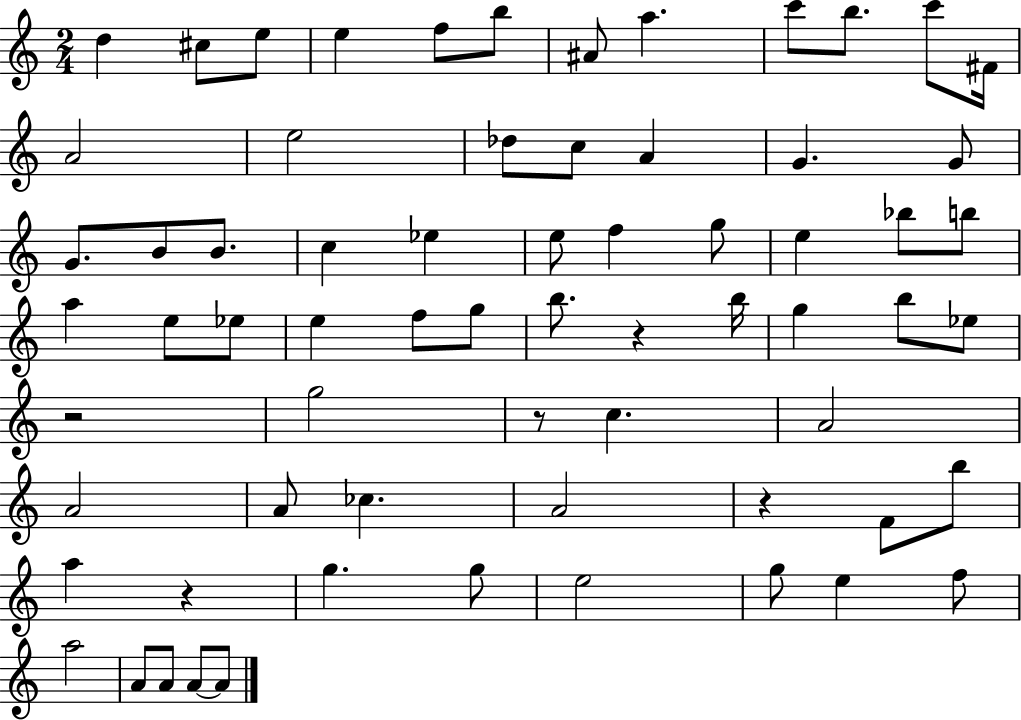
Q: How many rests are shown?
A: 5